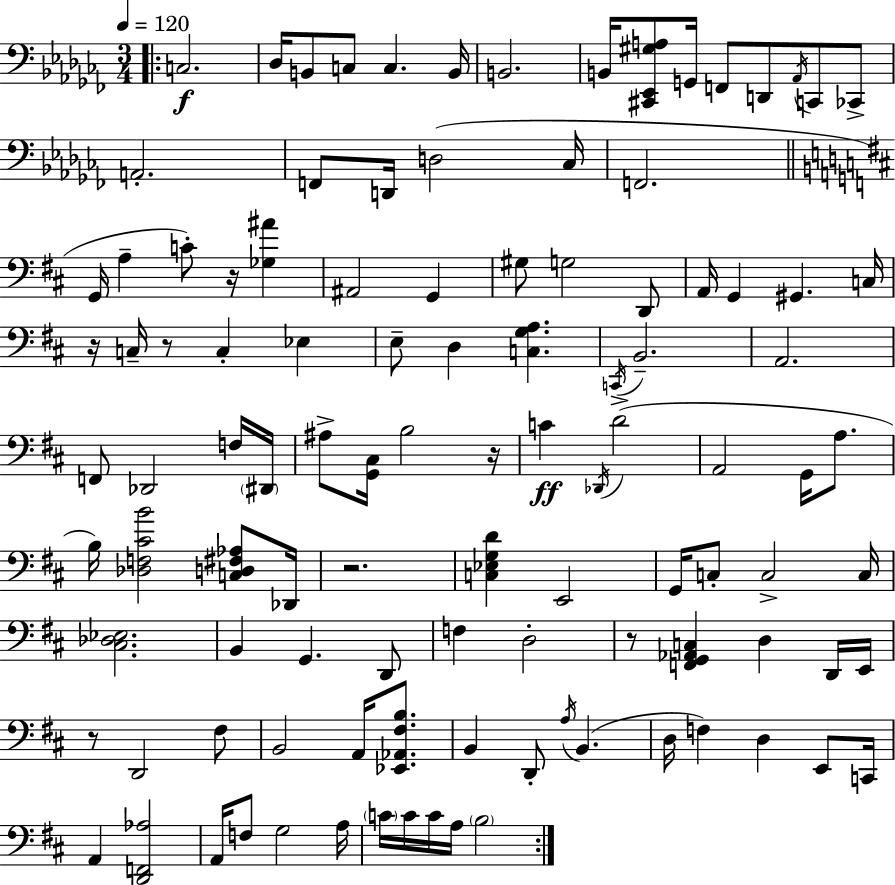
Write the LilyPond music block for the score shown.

{
  \clef bass
  \numericTimeSignature
  \time 3/4
  \key aes \minor
  \tempo 4 = 120
  \repeat volta 2 { \bar ".|:" c2.\f | des16 b,8 c8 c4. b,16 | b,2. | b,16 <cis, ees, gis a>8 g,16 f,8 d,8 \acciaccatura { aes,16 } c,8 ces,8-> | \break a,2.-. | f,8 d,16 d2( ces16 | f,2. | \bar "||" \break \key d \major g,16 a4-- c'8-.) r16 <ges ais'>4 | ais,2 g,4 | gis8 g2 d,8 | a,16 g,4 gis,4. c16 | \break r16 c16-- r8 c4-. ees4 | e8-- d4 <c g a>4. | \acciaccatura { c,16 } b,2.-- | a,2. | \break f,8 des,2 f16 \parenthesize dis,16 | ais8-> <g, cis>16 b2 r16 | c'4\ff \acciaccatura { des,16 }( d'2-> | a,2 g,16 a8. | \break b16) <des f cis' b'>2 <c d fis aes>8 des,16 | r2. | <c ees g d'>4 e,2 | g,16 c8-. c2-> c16 | \break <cis des ees>2. | b,4 g,4. d,8 | f4 d2-. | r8 <f, g, aes, c>4 d4 d,16 e,16 | \break r8 d,2 fis8 | b,2 a,16 <ees, aes, fis b>8. | b,4 d,8-. \acciaccatura { a16 }( b,4. | d16 f4) d4 e,8 c,16 | \break a,4 <d, f, aes>2 | a,16 f8 g2 a16 | \parenthesize c'16 c'16 c'16 a16 \parenthesize b2 | }
}